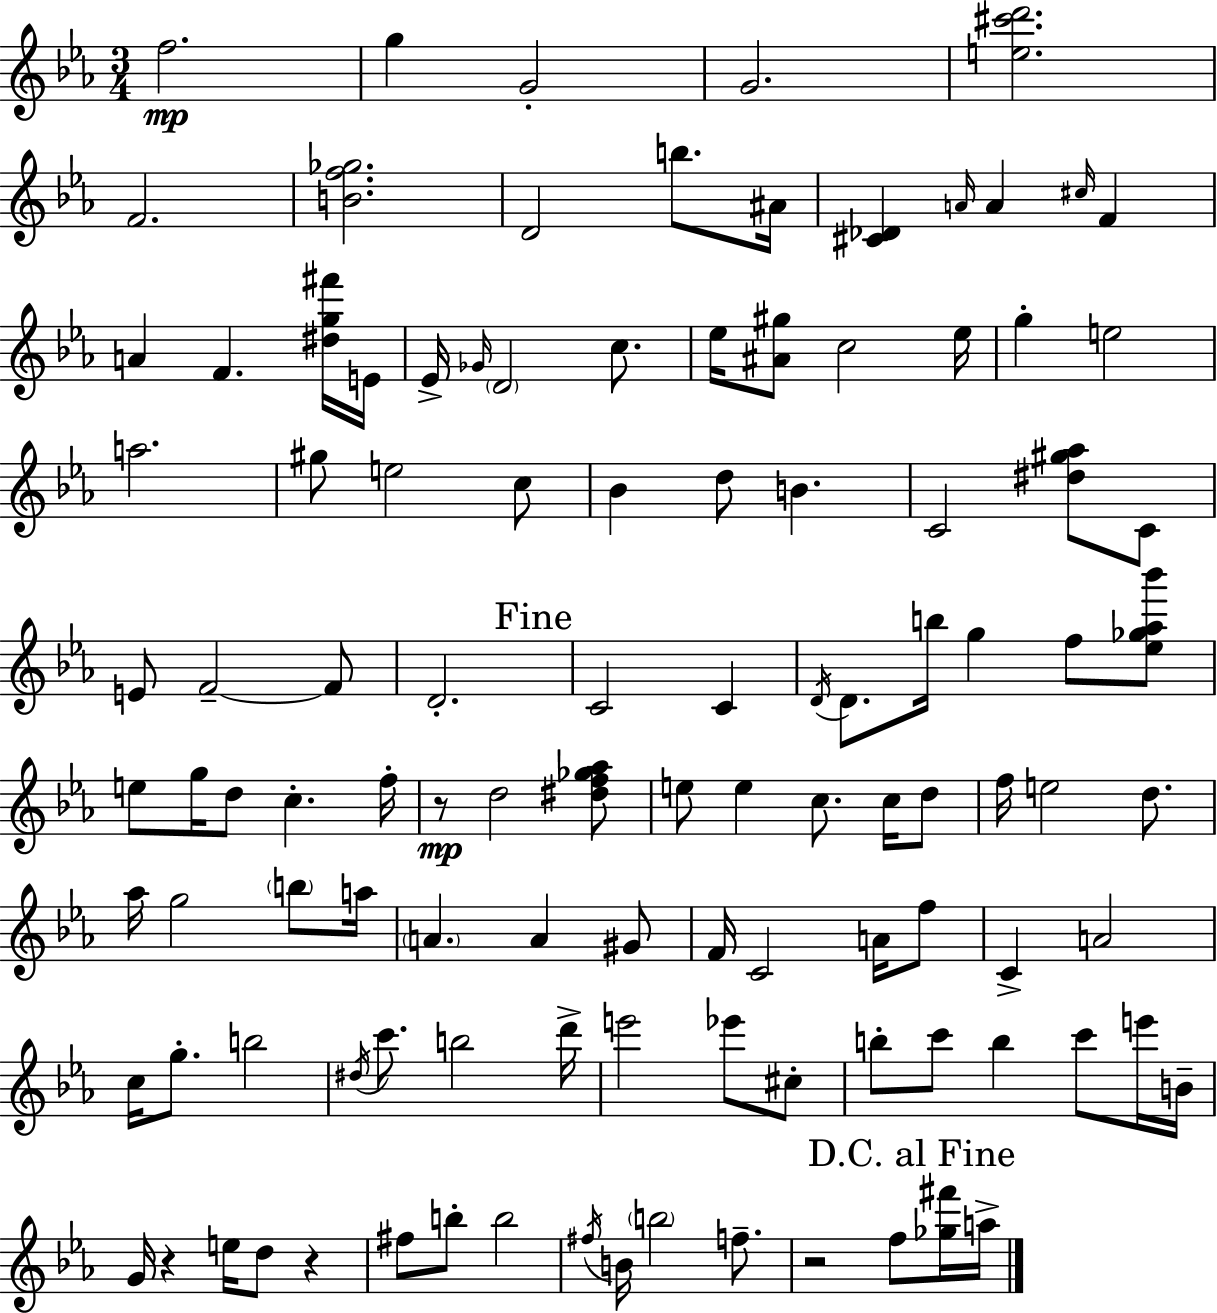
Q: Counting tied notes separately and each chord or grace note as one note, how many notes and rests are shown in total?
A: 112